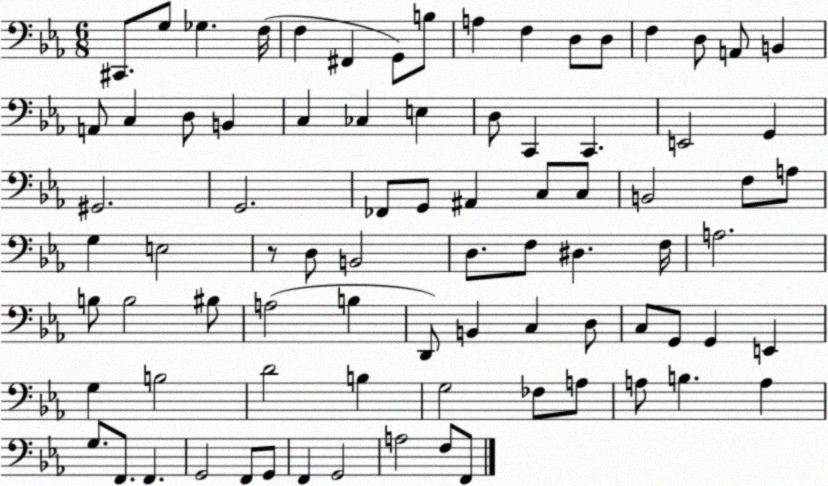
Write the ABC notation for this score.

X:1
T:
M:6/8
L:1/8
K:Eb clef=bass
^C,,3/2 G, _G,3 (F,/2 | F,2 ^F,,2 G,,) =B, | =A,2 F,2 D, D, | F,2 D, =A,, =B,,2 |
=A,, C,2 D, =B,,2 | C,2 _C,2 =E,2 | D, C,,2 C,,3 | =E,,4 G,,2 |
^G,,6 | G,,6 | _F,, G,, ^A,,2 C, C, | =B,,4 F, =A, |
G,2 =E,4 | z D, =B,,4 | D,3/2 F, ^D,3 F,/2 | =A,6 |
=B, =B,4 ^B, | (=A,4 =B,2 | D,,) =B,,2 C,2 D, | C, G,, G,,2 =E,,2 |
G,2 =B,4 | D4 =B,2 | G,4 _F, =A, | =A, =B,3 =A,2 |
G,3/2 F,,3/2 F,,3 | G,,4 F,, G,, | F,,2 G,,4 | =A,4 F, F,, |]